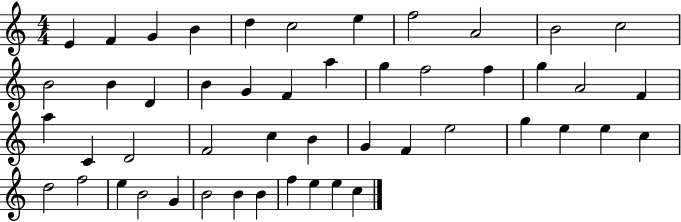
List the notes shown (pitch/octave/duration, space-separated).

E4/q F4/q G4/q B4/q D5/q C5/h E5/q F5/h A4/h B4/h C5/h B4/h B4/q D4/q B4/q G4/q F4/q A5/q G5/q F5/h F5/q G5/q A4/h F4/q A5/q C4/q D4/h F4/h C5/q B4/q G4/q F4/q E5/h G5/q E5/q E5/q C5/q D5/h F5/h E5/q B4/h G4/q B4/h B4/q B4/q F5/q E5/q E5/q C5/q